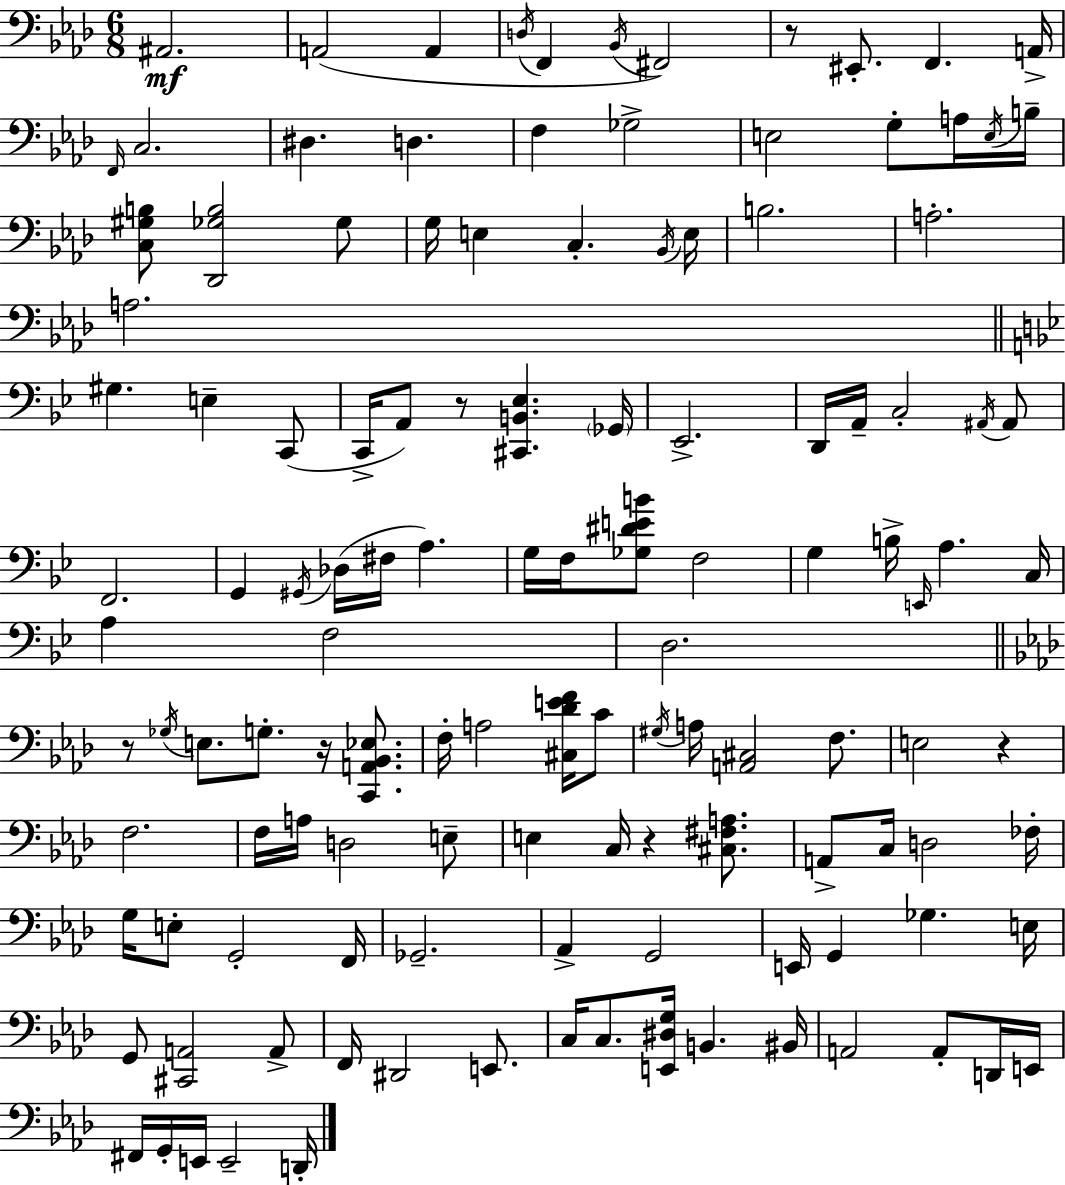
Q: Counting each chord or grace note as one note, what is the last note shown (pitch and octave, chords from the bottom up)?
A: D2